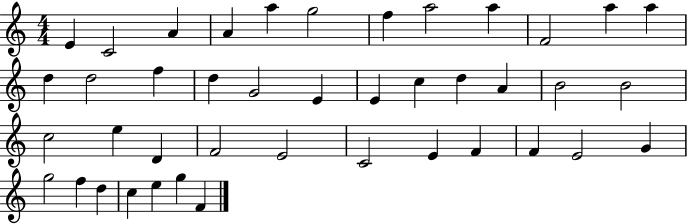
X:1
T:
M:4/4
L:1/8
K:C
E2 C4 A2 | A2 a2 g4 | f2 a4 a2 | F4 a2 a2 |
d2 d4 f2 | d2 G4 E2 | E2 c2 d2 A2 | B4 B4 |
c4 e2 D2 | F4 E4 | C4 E2 F2 | F2 E4 G2 |
g4 f2 d2 | c2 e2 g2 F2 |]